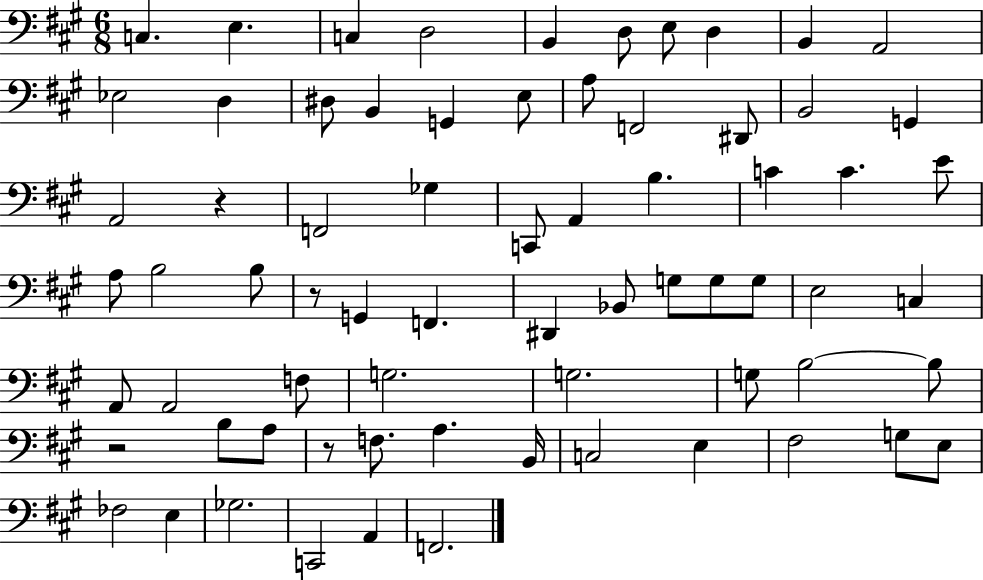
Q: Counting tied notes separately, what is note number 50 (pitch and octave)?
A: B3